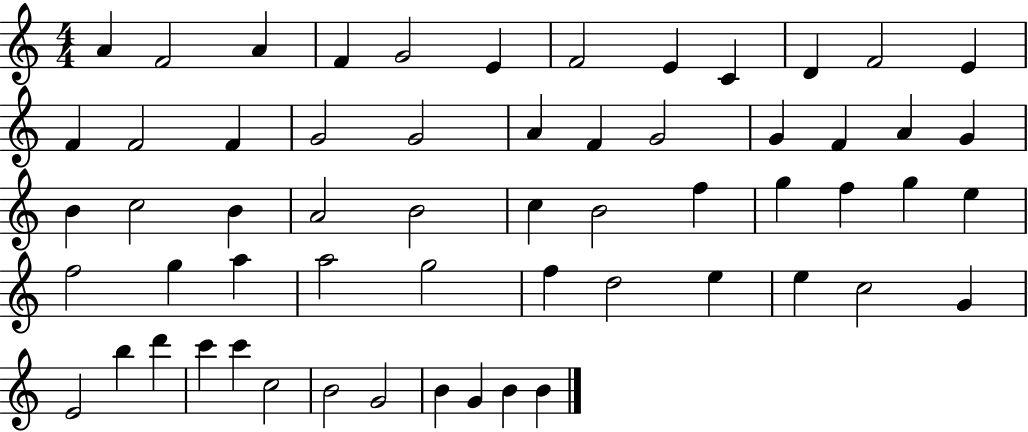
A4/q F4/h A4/q F4/q G4/h E4/q F4/h E4/q C4/q D4/q F4/h E4/q F4/q F4/h F4/q G4/h G4/h A4/q F4/q G4/h G4/q F4/q A4/q G4/q B4/q C5/h B4/q A4/h B4/h C5/q B4/h F5/q G5/q F5/q G5/q E5/q F5/h G5/q A5/q A5/h G5/h F5/q D5/h E5/q E5/q C5/h G4/q E4/h B5/q D6/q C6/q C6/q C5/h B4/h G4/h B4/q G4/q B4/q B4/q